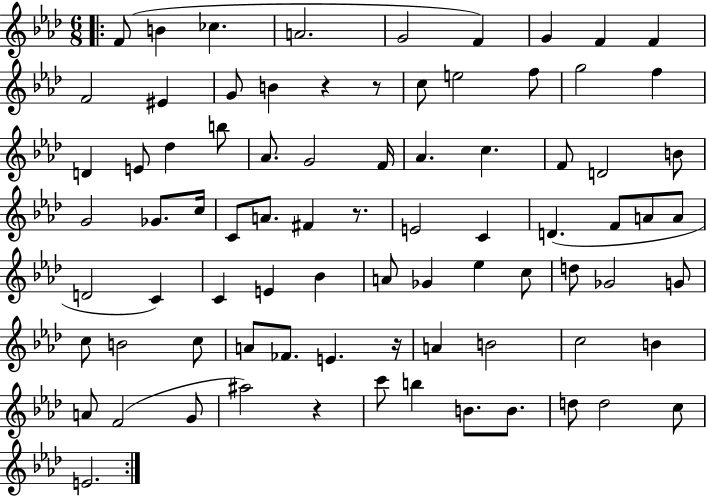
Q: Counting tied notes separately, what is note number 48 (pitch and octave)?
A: A4